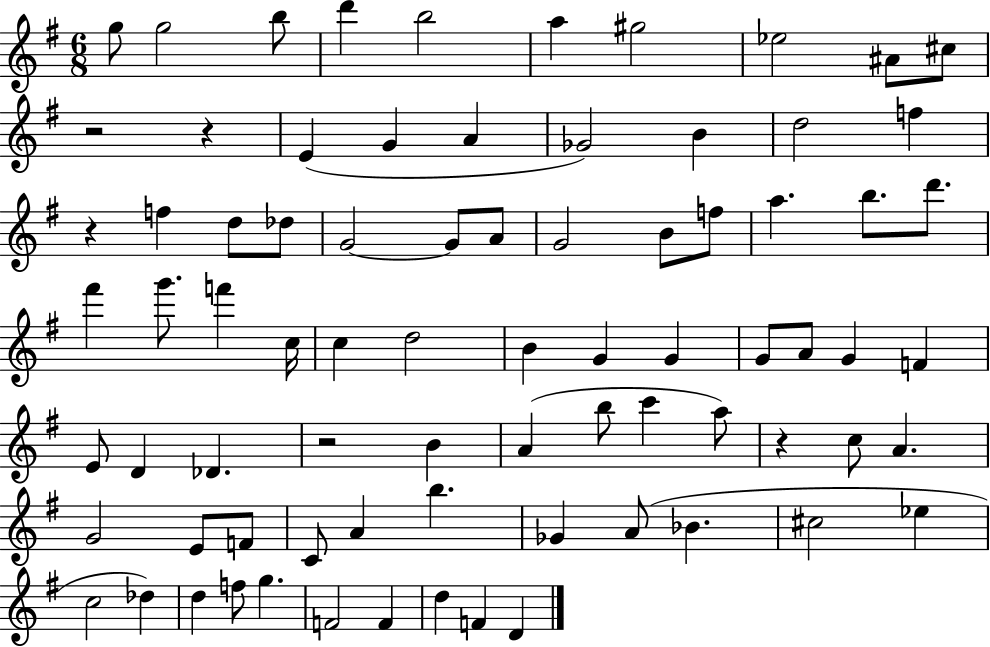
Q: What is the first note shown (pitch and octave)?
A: G5